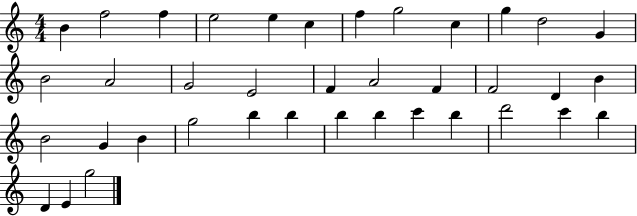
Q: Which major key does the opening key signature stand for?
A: C major